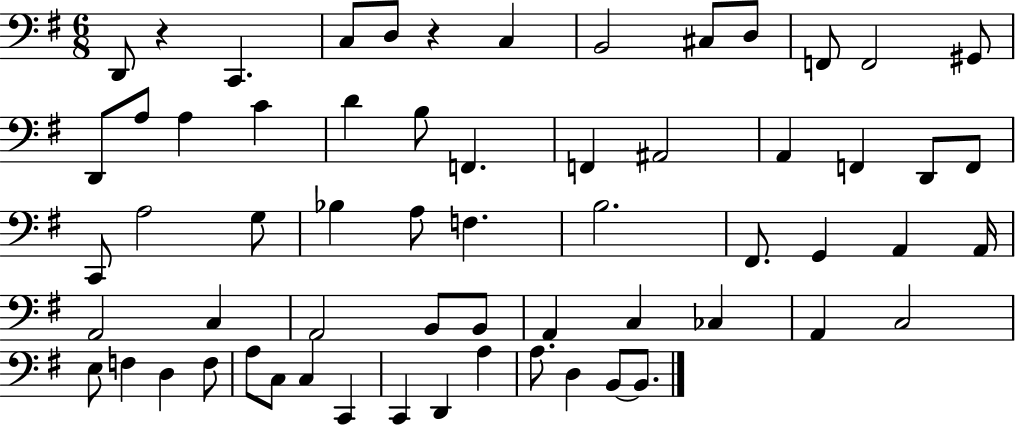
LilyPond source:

{
  \clef bass
  \numericTimeSignature
  \time 6/8
  \key g \major
  d,8 r4 c,4. | c8 d8 r4 c4 | b,2 cis8 d8 | f,8 f,2 gis,8 | \break d,8 a8 a4 c'4 | d'4 b8 f,4. | f,4 ais,2 | a,4 f,4 d,8 f,8 | \break c,8 a2 g8 | bes4 a8 f4. | b2. | fis,8. g,4 a,4 a,16 | \break a,2 c4 | a,2 b,8 b,8 | a,4 c4 ces4 | a,4 c2 | \break e8 f4 d4 f8 | a8 c8 c4 c,4 | c,4 d,4 a4 | a8. d4 b,8~ b,8. | \break \bar "|."
}